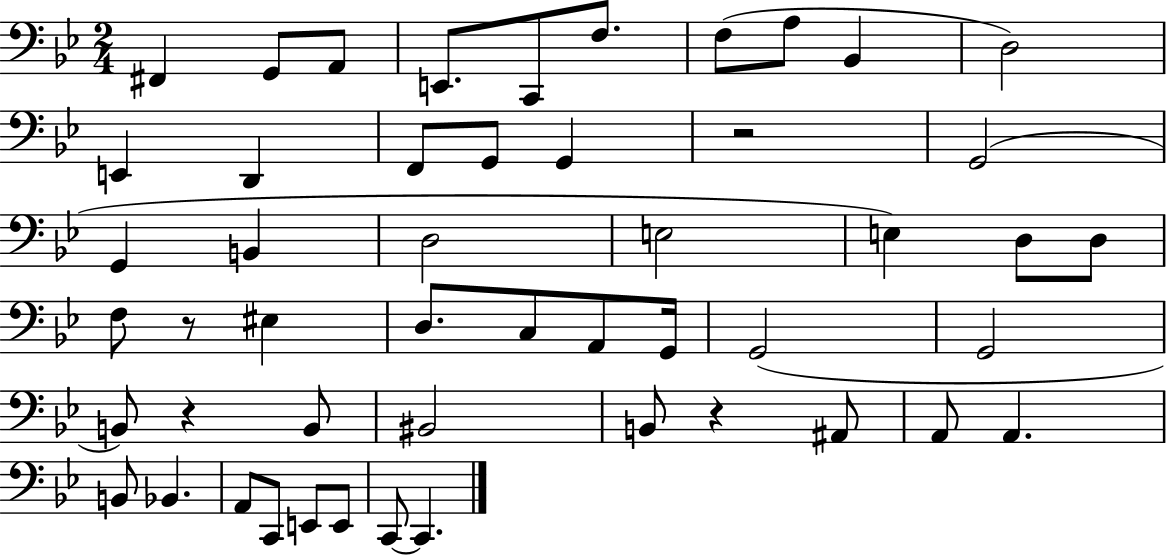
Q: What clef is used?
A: bass